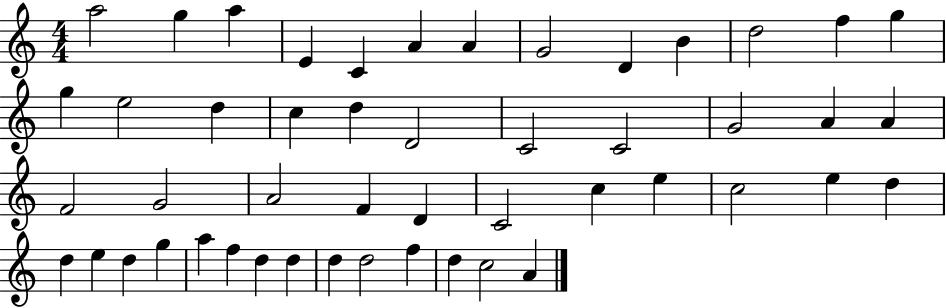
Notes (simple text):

A5/h G5/q A5/q E4/q C4/q A4/q A4/q G4/h D4/q B4/q D5/h F5/q G5/q G5/q E5/h D5/q C5/q D5/q D4/h C4/h C4/h G4/h A4/q A4/q F4/h G4/h A4/h F4/q D4/q C4/h C5/q E5/q C5/h E5/q D5/q D5/q E5/q D5/q G5/q A5/q F5/q D5/q D5/q D5/q D5/h F5/q D5/q C5/h A4/q